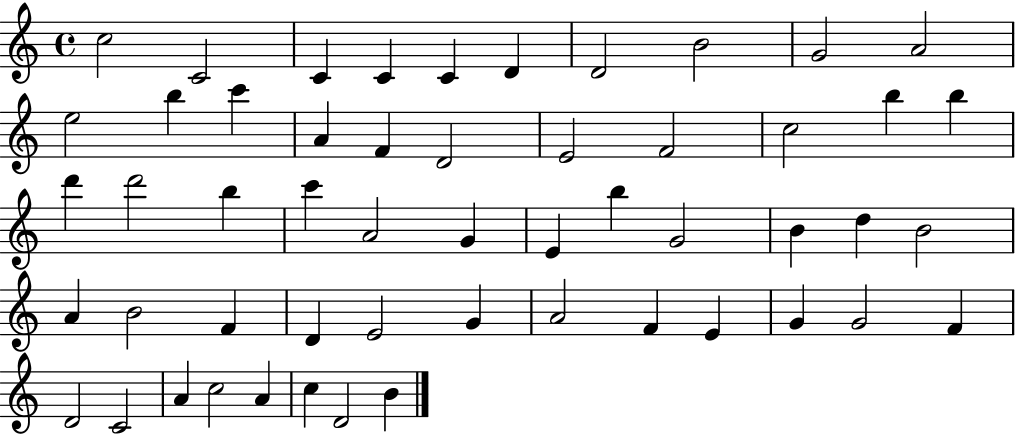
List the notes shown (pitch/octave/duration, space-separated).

C5/h C4/h C4/q C4/q C4/q D4/q D4/h B4/h G4/h A4/h E5/h B5/q C6/q A4/q F4/q D4/h E4/h F4/h C5/h B5/q B5/q D6/q D6/h B5/q C6/q A4/h G4/q E4/q B5/q G4/h B4/q D5/q B4/h A4/q B4/h F4/q D4/q E4/h G4/q A4/h F4/q E4/q G4/q G4/h F4/q D4/h C4/h A4/q C5/h A4/q C5/q D4/h B4/q